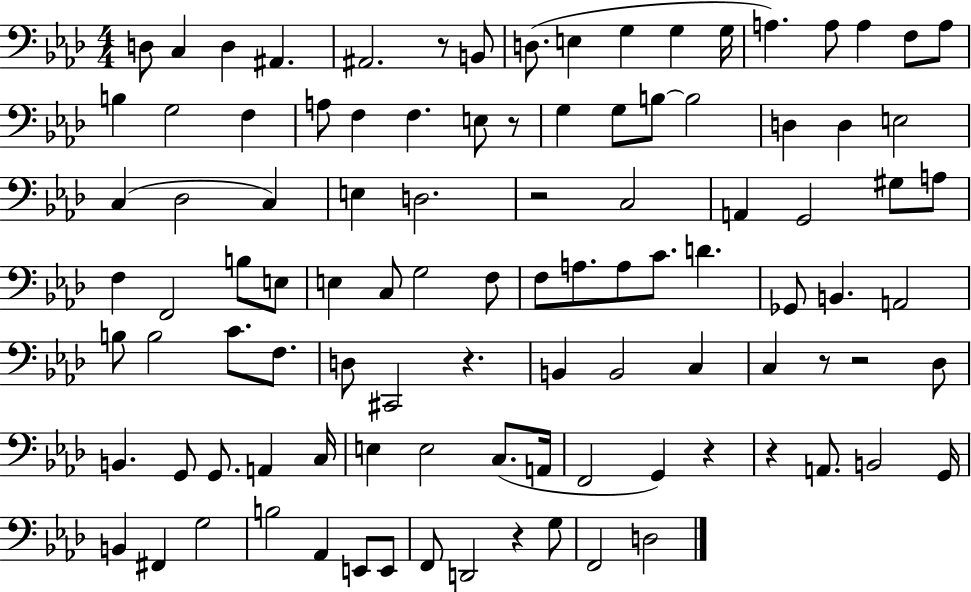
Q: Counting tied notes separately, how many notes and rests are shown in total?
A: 102